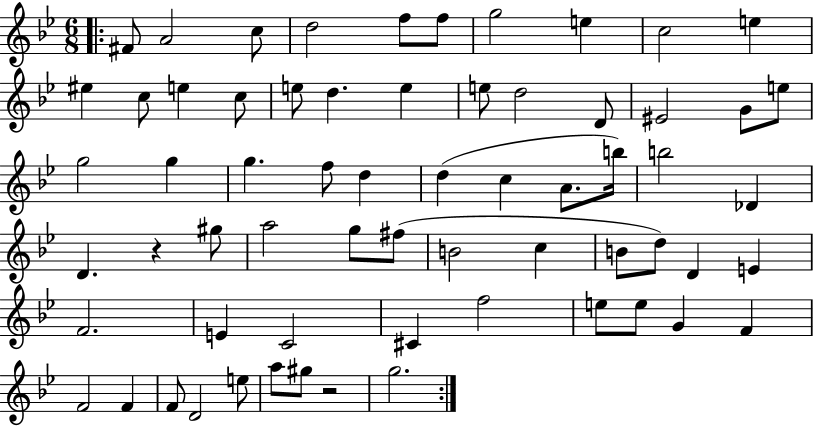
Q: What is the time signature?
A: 6/8